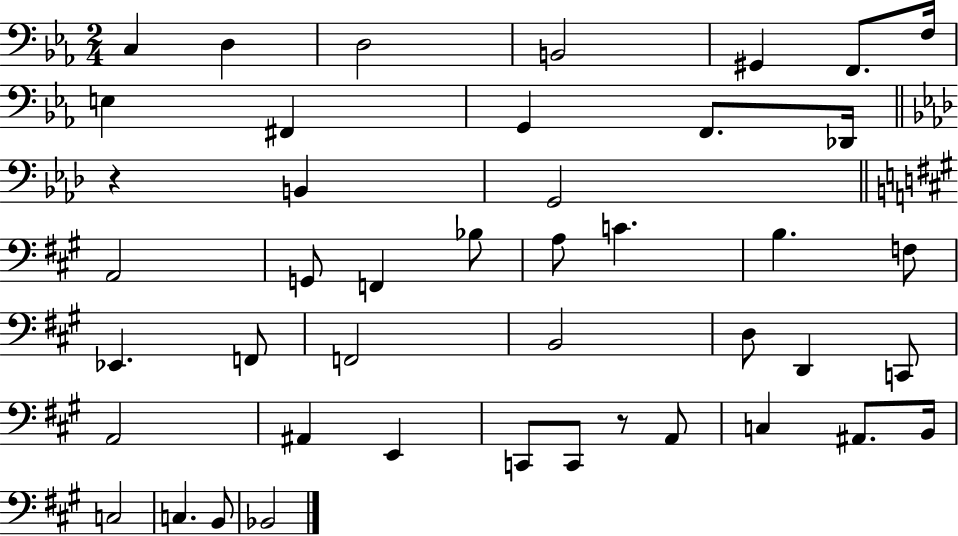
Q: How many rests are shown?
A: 2